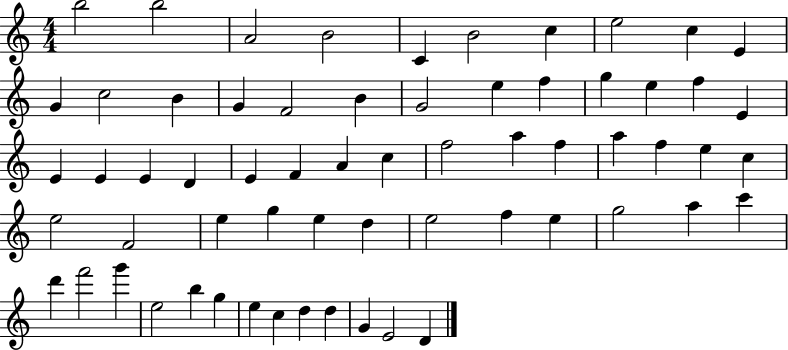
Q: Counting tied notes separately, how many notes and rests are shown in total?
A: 63